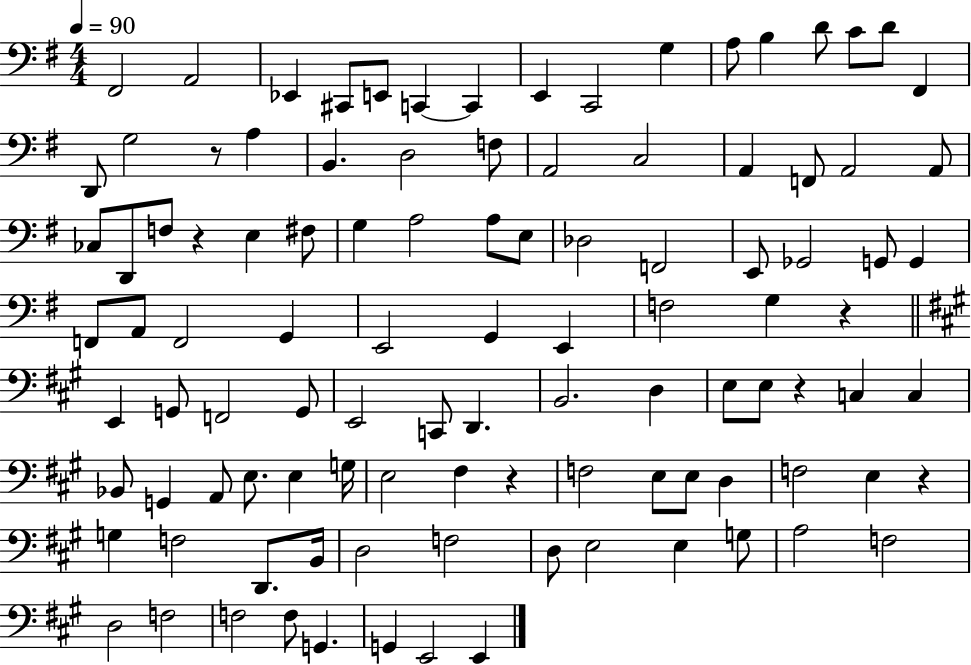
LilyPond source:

{
  \clef bass
  \numericTimeSignature
  \time 4/4
  \key g \major
  \tempo 4 = 90
  fis,2 a,2 | ees,4 cis,8 e,8 c,4~ c,4 | e,4 c,2 g4 | a8 b4 d'8 c'8 d'8 fis,4 | \break d,8 g2 r8 a4 | b,4. d2 f8 | a,2 c2 | a,4 f,8 a,2 a,8 | \break ces8 d,8 f8 r4 e4 fis8 | g4 a2 a8 e8 | des2 f,2 | e,8 ges,2 g,8 g,4 | \break f,8 a,8 f,2 g,4 | e,2 g,4 e,4 | f2 g4 r4 | \bar "||" \break \key a \major e,4 g,8 f,2 g,8 | e,2 c,8 d,4. | b,2. d4 | e8 e8 r4 c4 c4 | \break bes,8 g,4 a,8 e8. e4 g16 | e2 fis4 r4 | f2 e8 e8 d4 | f2 e4 r4 | \break g4 f2 d,8. b,16 | d2 f2 | d8 e2 e4 g8 | a2 f2 | \break d2 f2 | f2 f8 g,4. | g,4 e,2 e,4 | \bar "|."
}